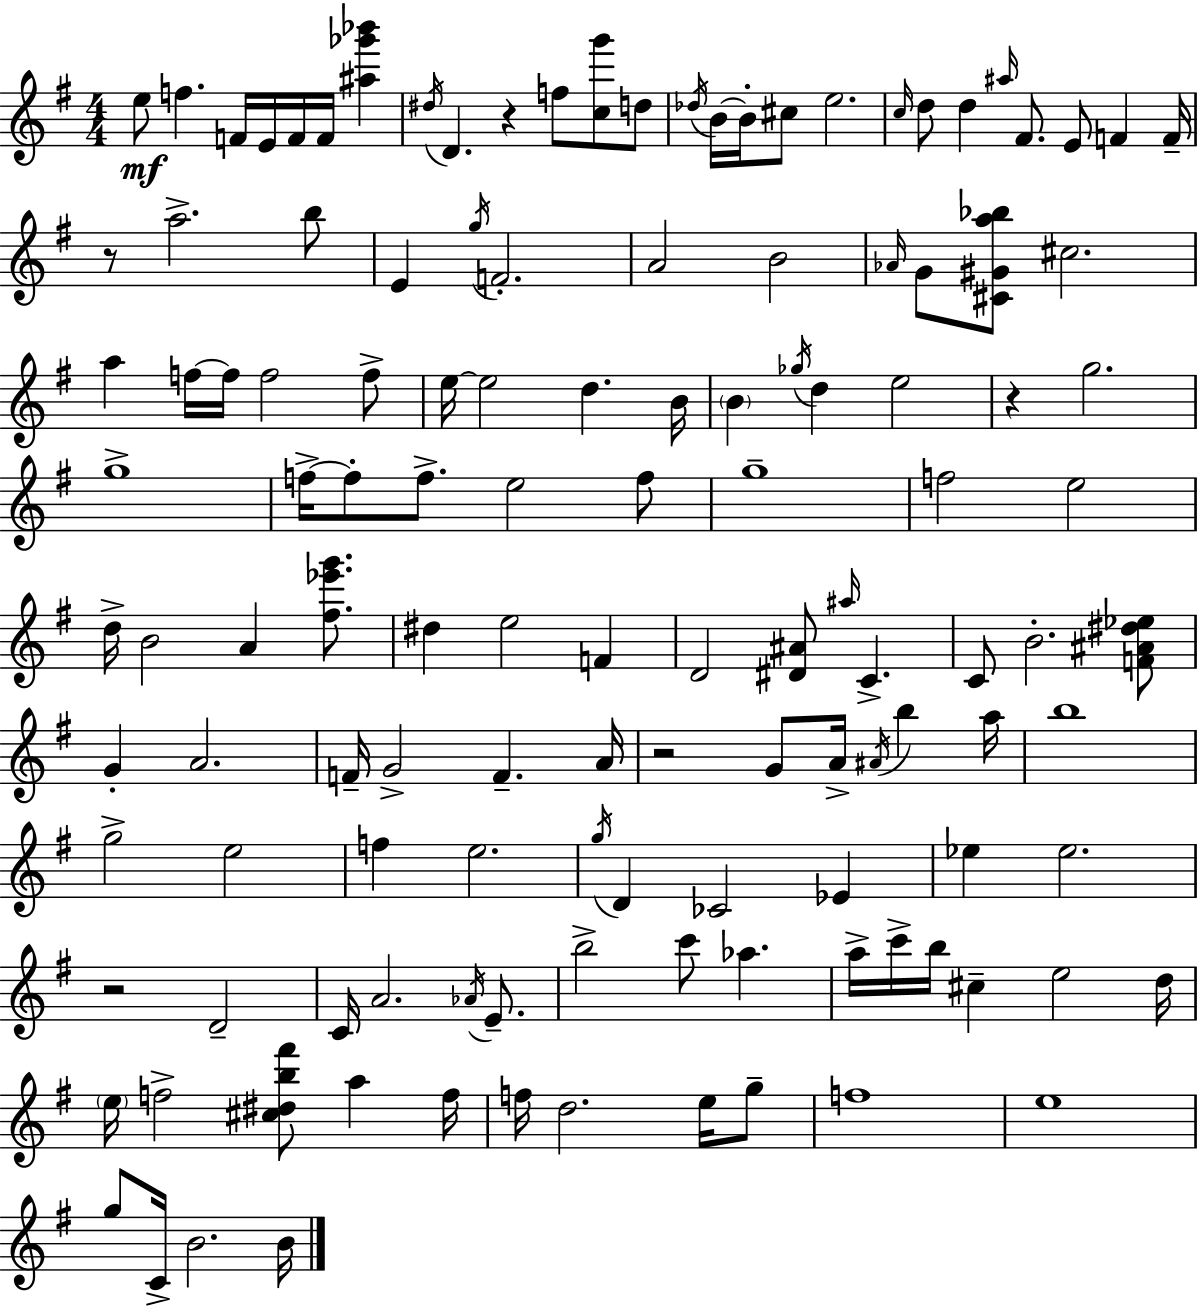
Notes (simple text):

E5/e F5/q. F4/s E4/s F4/s F4/s [A#5,Gb6,Bb6]/q {D#5/s} D4/q. R/q F5/e [C5,G6]/e D5/e {Db5/s} B4/s B4/s C#5/e E5/h. {C5/s} D5/e D5/q {A#5/s} F#4/e. E4/e F4/q F4/s R/e A5/h. B5/e E4/q {G5/s} F4/h. A4/h B4/h {Ab4/s} G4/e [C#4,G#4,A5,Bb5]/e C#5/h. A5/q F5/s F5/s F5/h F5/e E5/s E5/h D5/q. B4/s B4/q {Gb5/s} D5/q E5/h R/q G5/h. G5/w F5/s F5/e F5/e. E5/h F5/e G5/w F5/h E5/h D5/s B4/h A4/q [F#5,Eb6,G6]/e. D#5/q E5/h F4/q D4/h [D#4,A#4]/e {A#5/s} C4/q. C4/e B4/h. [F4,A#4,D#5,Eb5]/e G4/q A4/h. F4/s G4/h F4/q. A4/s R/h G4/e A4/s {A#4/s} B5/q A5/s B5/w G5/h E5/h F5/q E5/h. {G5/s} D4/q Cb4/h Eb4/q Eb5/q Eb5/h. R/h D4/h C4/s A4/h. {Ab4/s} E4/e. B5/h C6/e Ab5/q. A5/s C6/s B5/s C#5/q E5/h D5/s E5/s F5/h [C#5,D#5,B5,F#6]/e A5/q F5/s F5/s D5/h. E5/s G5/e F5/w E5/w G5/e C4/s B4/h. B4/s